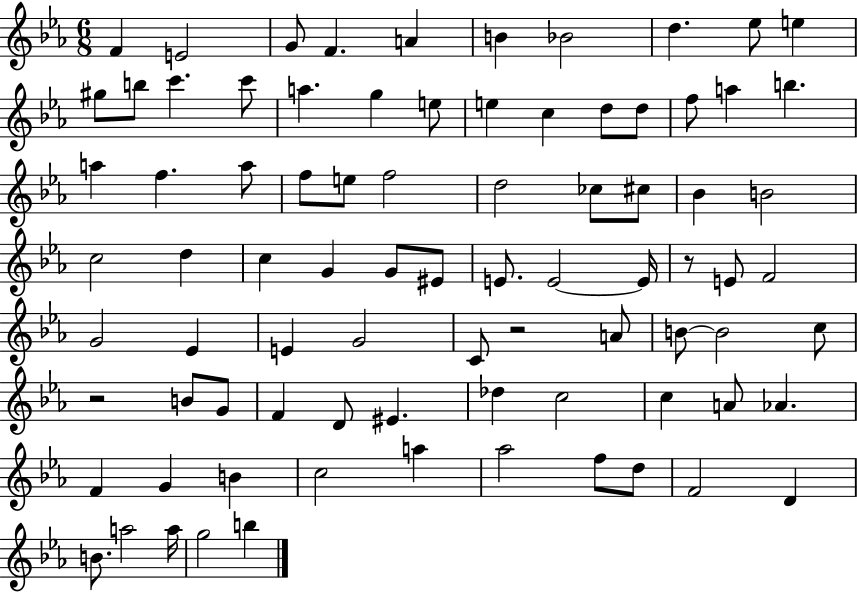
{
  \clef treble
  \numericTimeSignature
  \time 6/8
  \key ees \major
  f'4 e'2 | g'8 f'4. a'4 | b'4 bes'2 | d''4. ees''8 e''4 | \break gis''8 b''8 c'''4. c'''8 | a''4. g''4 e''8 | e''4 c''4 d''8 d''8 | f''8 a''4 b''4. | \break a''4 f''4. a''8 | f''8 e''8 f''2 | d''2 ces''8 cis''8 | bes'4 b'2 | \break c''2 d''4 | c''4 g'4 g'8 eis'8 | e'8. e'2~ e'16 | r8 e'8 f'2 | \break g'2 ees'4 | e'4 g'2 | c'8 r2 a'8 | b'8~ b'2 c''8 | \break r2 b'8 g'8 | f'4 d'8 eis'4. | des''4 c''2 | c''4 a'8 aes'4. | \break f'4 g'4 b'4 | c''2 a''4 | aes''2 f''8 d''8 | f'2 d'4 | \break b'8. a''2 a''16 | g''2 b''4 | \bar "|."
}